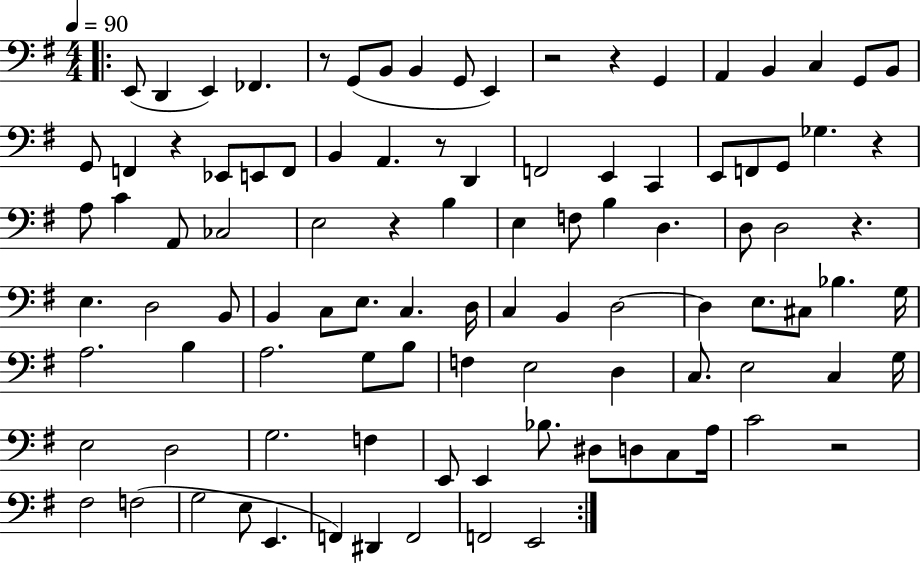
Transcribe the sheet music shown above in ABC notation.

X:1
T:
M:4/4
L:1/8
Q:1/4=90
K:G clef=bass
|: (E,, D,,2 E,,2) _F,,3 | z (G,, B,, B,,2 G,, E,,2) | z4 z2 G,,2 | A,,2 B,,2 C,2 G,, B,, |
G,, =F,,2 z2 _E,, =E,, =F,, | B,,2 A,,3 z D,,2 | =F,,4 E,,2 C,,2 | E,, =F,, G,, _G,3 z2 |
A, C2 A,, _C,4 | E,4 z2 B,2 | E,2 =F, B,2 D,3 | D, D,4 z3 |
E,3 D,4 B,, | B,,2 C, E,3/2 C,3 D,/2 | C,2 B,,2 D,4- | D,2 E,3/2 ^C, _B,3 G,/2 |
A,6 B,2 | A,6 G, B, | =F,2 E,4 D,2 | C,3/2 E,4 C,2 G,/2 |
E,4 D,4 | G,6 =F,2 | E,, E,,2 _B,3/2 ^D, =D, C, A,/2 | C4 z4 |
F,4 (=F,4 | G,4 E, E,,3 | =F,,2) ^D,,2 =F,,4 | =F,,4 E,,4 :|